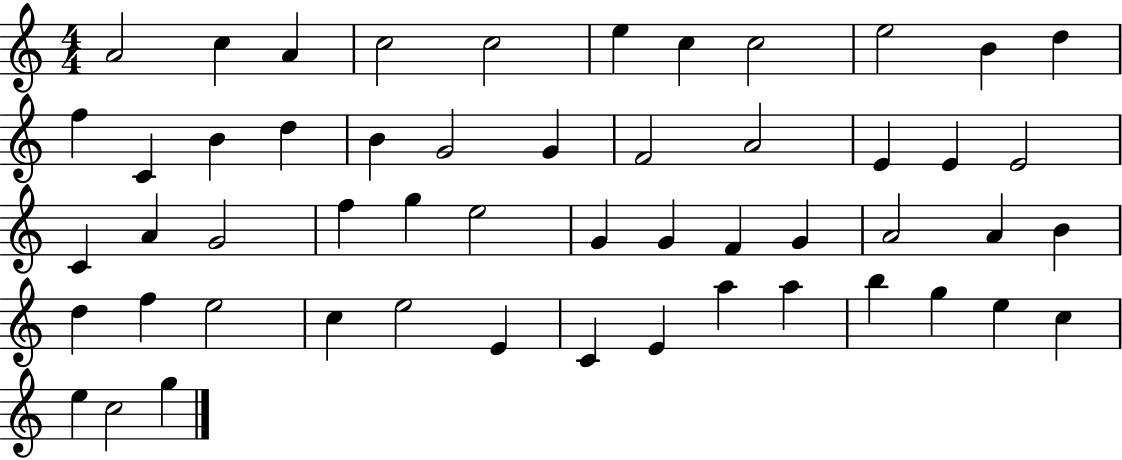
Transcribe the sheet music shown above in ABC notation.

X:1
T:
M:4/4
L:1/8
K:C
A4 c2 A2 | c4 c4 | e2 c2 c4 | e4 B2 d2 |
f2 C2 B2 d2 | B2 G4 G2 | F4 A4 | E2 E2 E4 |
C2 A2 G4 | f2 g2 e4 | G2 G2 F2 G2 | A4 A2 B2 |
d2 f2 e4 | c2 e4 E2 | C2 E2 a2 a2 | b2 g2 e2 c2 |
e2 c4 g2 |]